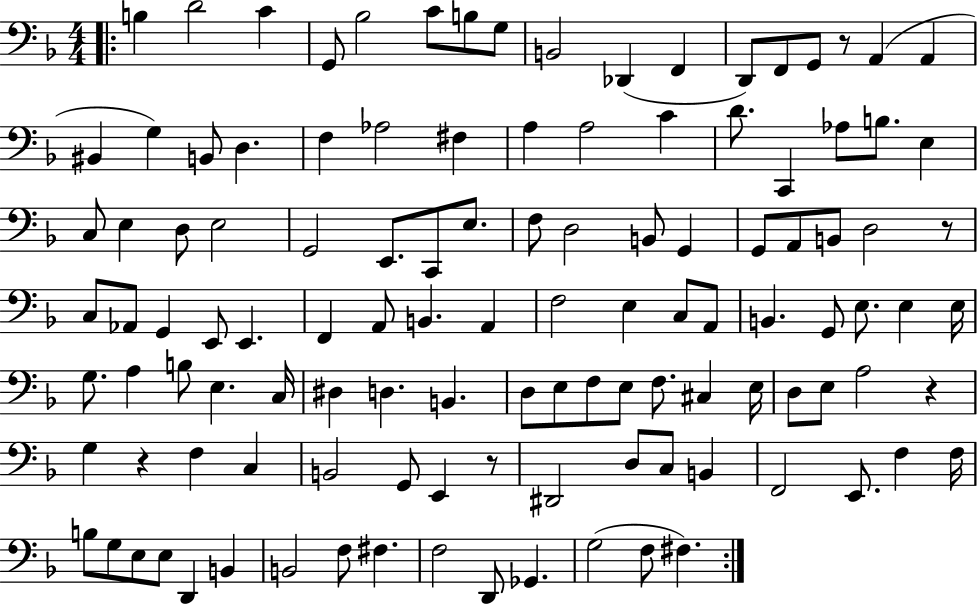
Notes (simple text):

B3/q D4/h C4/q G2/e Bb3/h C4/e B3/e G3/e B2/h Db2/q F2/q D2/e F2/e G2/e R/e A2/q A2/q B#2/q G3/q B2/e D3/q. F3/q Ab3/h F#3/q A3/q A3/h C4/q D4/e. C2/q Ab3/e B3/e. E3/q C3/e E3/q D3/e E3/h G2/h E2/e. C2/e E3/e. F3/e D3/h B2/e G2/q G2/e A2/e B2/e D3/h R/e C3/e Ab2/e G2/q E2/e E2/q. F2/q A2/e B2/q. A2/q F3/h E3/q C3/e A2/e B2/q. G2/e E3/e. E3/q E3/s G3/e. A3/q B3/e E3/q. C3/s D#3/q D3/q. B2/q. D3/e E3/e F3/e E3/e F3/e. C#3/q E3/s D3/e E3/e A3/h R/q G3/q R/q F3/q C3/q B2/h G2/e E2/q R/e D#2/h D3/e C3/e B2/q F2/h E2/e. F3/q F3/s B3/e G3/e E3/e E3/e D2/q B2/q B2/h F3/e F#3/q. F3/h D2/e Gb2/q. G3/h F3/e F#3/q.